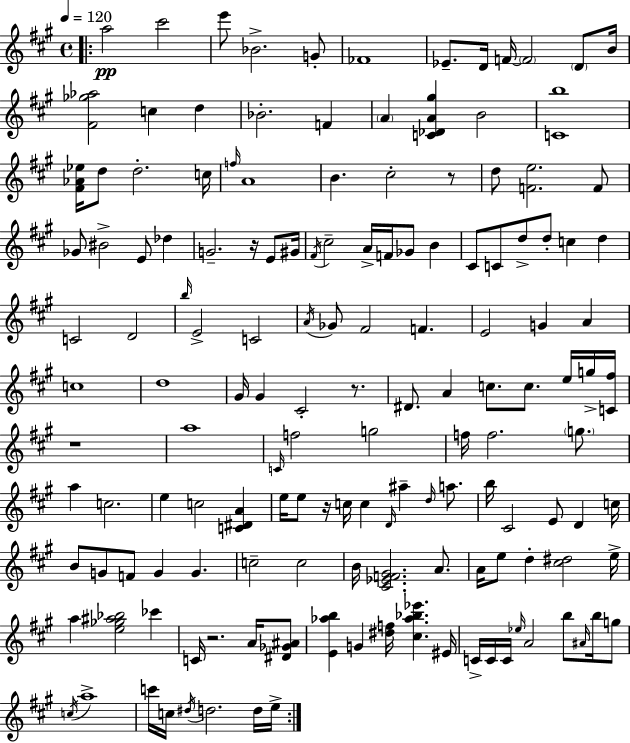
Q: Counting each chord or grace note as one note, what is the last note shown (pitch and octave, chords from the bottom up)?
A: E5